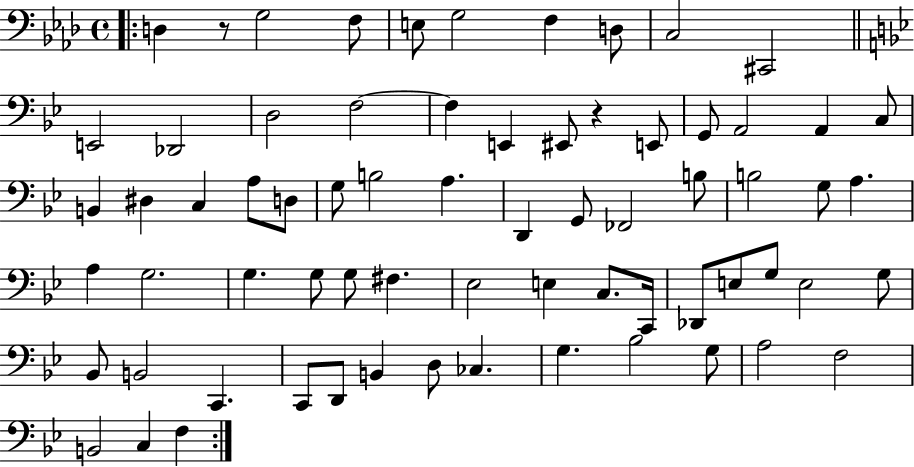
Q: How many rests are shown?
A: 2